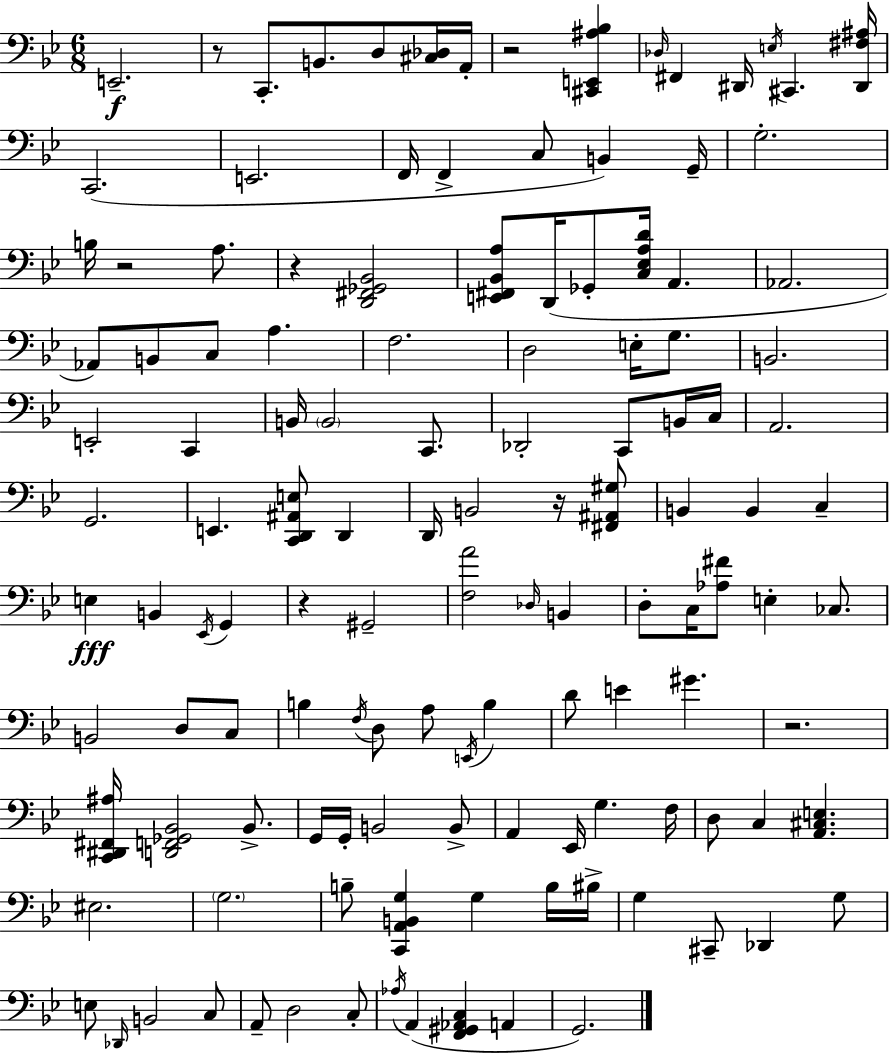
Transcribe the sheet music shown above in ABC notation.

X:1
T:
M:6/8
L:1/8
K:Gm clef=bass
!f!!tenuto!=E,,6 | z .C,,3/2 =B,,3/2 D, [^C,_D,]/2 .A,,/2 | z4 [^C,,=E,,^A,B,]2 | {_D,/2} ^F,,2 ^D,,/2 {/=E,/2} ^C,,3 [^D,,^F,^A,]/2 |
(C,,6 | =E,,6 | F,,/2 !accent!F,,2 C, =B,,2) !tenuto!G,,/2 | .G,6 |
=B,/2 z4 A,3/2 | z2 [D,,^F,,_G,,B,,]4 | [=E,,^F,,B,,A,] (D,,/2 ._G,, [C,_E,A,D]/2 A,,3 | _A,,6 |
_A,,) =B,, C, =A,3 | F,6 | D,4 .=E,/2 G,3/2 | =B,,6 |
.=E,,4 C,,2 | =B,,/2 =B,,4 C,,3/2 | ._D,,4 C,, =B,,/2 C,/2 | A,,6 |
G,,6 | =E,,3 [C,,D,,^A,,=E,] D,,2 | D,,/2 =B,,4 z/2 [^F,,^A,,^G,] | =B,,2 =B,,2 !tenuto!C,2 |
!fff!=E,2 =B,,2 {/_E,,/2} G,,2 | z2 !tenuto!^G,,4 | [F,A]4 {_D,/2} =B,,2 | .D, C,/2 [_A,^F] .=E,2 _C,3/2 |
=B,,4 D, C, | =B,2 {/F,/2} D, A, {/=E,,/2} =B,2 | D =E2 ^G3 | z6 |
[C,,^D,,^F,,^A,]/2 [=D,,=F,,_G,,B,,]4 !accent!B,,3/2 | G,,/2 .G,,/2 =B,,4 !accent!=B,, | A,,2 E,,/2 G,3 F,/2 | D, C,2 [A,,^C,=E,]3 |
^E,6 | G,6 | !tenuto!=B, [C,,A,,=B,,G,]2 G,2 =B,/2 !accent!^B,/2 | G,2 !tenuto!^C,, _D,,2 G, |
=E, {_D,,/2} =B,,4 C, | !tenuto!A,, D,4 .C, | {/_A,/2} (=A,,2 [F,,^G,,_A,,C,]2 =A,,2 | G,,6) |]